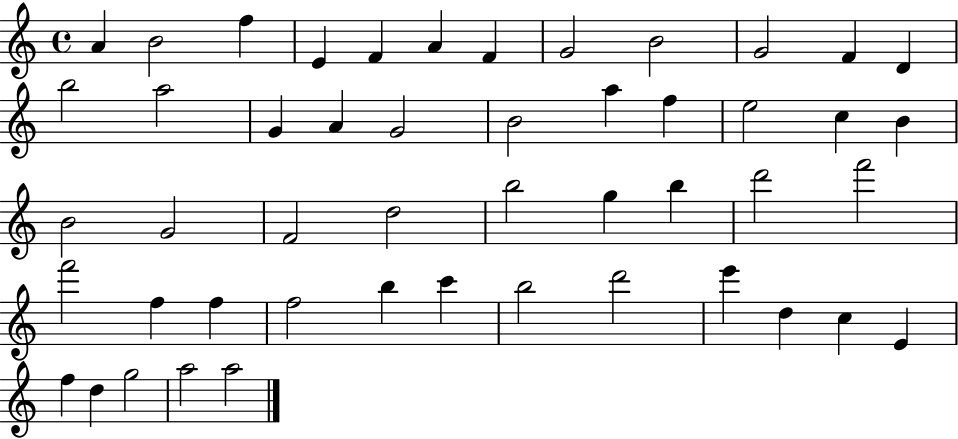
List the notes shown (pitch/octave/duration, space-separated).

A4/q B4/h F5/q E4/q F4/q A4/q F4/q G4/h B4/h G4/h F4/q D4/q B5/h A5/h G4/q A4/q G4/h B4/h A5/q F5/q E5/h C5/q B4/q B4/h G4/h F4/h D5/h B5/h G5/q B5/q D6/h F6/h F6/h F5/q F5/q F5/h B5/q C6/q B5/h D6/h E6/q D5/q C5/q E4/q F5/q D5/q G5/h A5/h A5/h